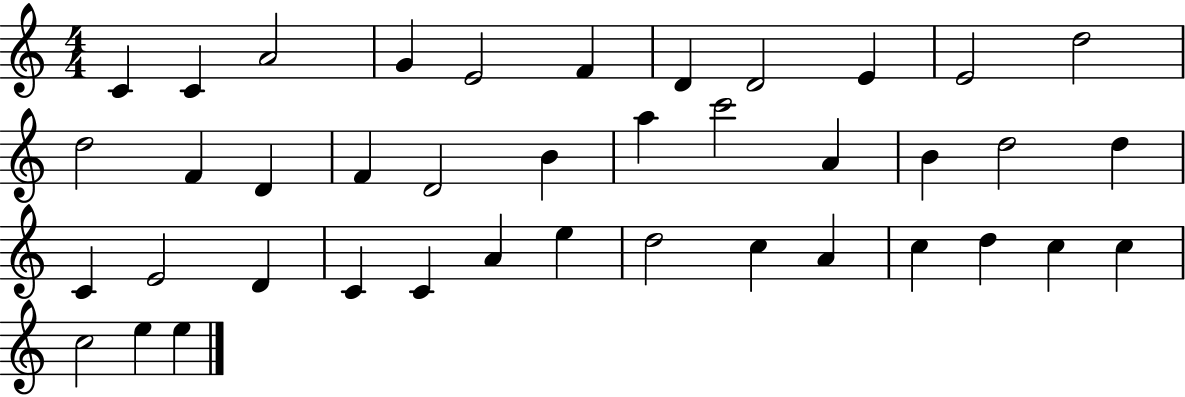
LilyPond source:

{
  \clef treble
  \numericTimeSignature
  \time 4/4
  \key c \major
  c'4 c'4 a'2 | g'4 e'2 f'4 | d'4 d'2 e'4 | e'2 d''2 | \break d''2 f'4 d'4 | f'4 d'2 b'4 | a''4 c'''2 a'4 | b'4 d''2 d''4 | \break c'4 e'2 d'4 | c'4 c'4 a'4 e''4 | d''2 c''4 a'4 | c''4 d''4 c''4 c''4 | \break c''2 e''4 e''4 | \bar "|."
}